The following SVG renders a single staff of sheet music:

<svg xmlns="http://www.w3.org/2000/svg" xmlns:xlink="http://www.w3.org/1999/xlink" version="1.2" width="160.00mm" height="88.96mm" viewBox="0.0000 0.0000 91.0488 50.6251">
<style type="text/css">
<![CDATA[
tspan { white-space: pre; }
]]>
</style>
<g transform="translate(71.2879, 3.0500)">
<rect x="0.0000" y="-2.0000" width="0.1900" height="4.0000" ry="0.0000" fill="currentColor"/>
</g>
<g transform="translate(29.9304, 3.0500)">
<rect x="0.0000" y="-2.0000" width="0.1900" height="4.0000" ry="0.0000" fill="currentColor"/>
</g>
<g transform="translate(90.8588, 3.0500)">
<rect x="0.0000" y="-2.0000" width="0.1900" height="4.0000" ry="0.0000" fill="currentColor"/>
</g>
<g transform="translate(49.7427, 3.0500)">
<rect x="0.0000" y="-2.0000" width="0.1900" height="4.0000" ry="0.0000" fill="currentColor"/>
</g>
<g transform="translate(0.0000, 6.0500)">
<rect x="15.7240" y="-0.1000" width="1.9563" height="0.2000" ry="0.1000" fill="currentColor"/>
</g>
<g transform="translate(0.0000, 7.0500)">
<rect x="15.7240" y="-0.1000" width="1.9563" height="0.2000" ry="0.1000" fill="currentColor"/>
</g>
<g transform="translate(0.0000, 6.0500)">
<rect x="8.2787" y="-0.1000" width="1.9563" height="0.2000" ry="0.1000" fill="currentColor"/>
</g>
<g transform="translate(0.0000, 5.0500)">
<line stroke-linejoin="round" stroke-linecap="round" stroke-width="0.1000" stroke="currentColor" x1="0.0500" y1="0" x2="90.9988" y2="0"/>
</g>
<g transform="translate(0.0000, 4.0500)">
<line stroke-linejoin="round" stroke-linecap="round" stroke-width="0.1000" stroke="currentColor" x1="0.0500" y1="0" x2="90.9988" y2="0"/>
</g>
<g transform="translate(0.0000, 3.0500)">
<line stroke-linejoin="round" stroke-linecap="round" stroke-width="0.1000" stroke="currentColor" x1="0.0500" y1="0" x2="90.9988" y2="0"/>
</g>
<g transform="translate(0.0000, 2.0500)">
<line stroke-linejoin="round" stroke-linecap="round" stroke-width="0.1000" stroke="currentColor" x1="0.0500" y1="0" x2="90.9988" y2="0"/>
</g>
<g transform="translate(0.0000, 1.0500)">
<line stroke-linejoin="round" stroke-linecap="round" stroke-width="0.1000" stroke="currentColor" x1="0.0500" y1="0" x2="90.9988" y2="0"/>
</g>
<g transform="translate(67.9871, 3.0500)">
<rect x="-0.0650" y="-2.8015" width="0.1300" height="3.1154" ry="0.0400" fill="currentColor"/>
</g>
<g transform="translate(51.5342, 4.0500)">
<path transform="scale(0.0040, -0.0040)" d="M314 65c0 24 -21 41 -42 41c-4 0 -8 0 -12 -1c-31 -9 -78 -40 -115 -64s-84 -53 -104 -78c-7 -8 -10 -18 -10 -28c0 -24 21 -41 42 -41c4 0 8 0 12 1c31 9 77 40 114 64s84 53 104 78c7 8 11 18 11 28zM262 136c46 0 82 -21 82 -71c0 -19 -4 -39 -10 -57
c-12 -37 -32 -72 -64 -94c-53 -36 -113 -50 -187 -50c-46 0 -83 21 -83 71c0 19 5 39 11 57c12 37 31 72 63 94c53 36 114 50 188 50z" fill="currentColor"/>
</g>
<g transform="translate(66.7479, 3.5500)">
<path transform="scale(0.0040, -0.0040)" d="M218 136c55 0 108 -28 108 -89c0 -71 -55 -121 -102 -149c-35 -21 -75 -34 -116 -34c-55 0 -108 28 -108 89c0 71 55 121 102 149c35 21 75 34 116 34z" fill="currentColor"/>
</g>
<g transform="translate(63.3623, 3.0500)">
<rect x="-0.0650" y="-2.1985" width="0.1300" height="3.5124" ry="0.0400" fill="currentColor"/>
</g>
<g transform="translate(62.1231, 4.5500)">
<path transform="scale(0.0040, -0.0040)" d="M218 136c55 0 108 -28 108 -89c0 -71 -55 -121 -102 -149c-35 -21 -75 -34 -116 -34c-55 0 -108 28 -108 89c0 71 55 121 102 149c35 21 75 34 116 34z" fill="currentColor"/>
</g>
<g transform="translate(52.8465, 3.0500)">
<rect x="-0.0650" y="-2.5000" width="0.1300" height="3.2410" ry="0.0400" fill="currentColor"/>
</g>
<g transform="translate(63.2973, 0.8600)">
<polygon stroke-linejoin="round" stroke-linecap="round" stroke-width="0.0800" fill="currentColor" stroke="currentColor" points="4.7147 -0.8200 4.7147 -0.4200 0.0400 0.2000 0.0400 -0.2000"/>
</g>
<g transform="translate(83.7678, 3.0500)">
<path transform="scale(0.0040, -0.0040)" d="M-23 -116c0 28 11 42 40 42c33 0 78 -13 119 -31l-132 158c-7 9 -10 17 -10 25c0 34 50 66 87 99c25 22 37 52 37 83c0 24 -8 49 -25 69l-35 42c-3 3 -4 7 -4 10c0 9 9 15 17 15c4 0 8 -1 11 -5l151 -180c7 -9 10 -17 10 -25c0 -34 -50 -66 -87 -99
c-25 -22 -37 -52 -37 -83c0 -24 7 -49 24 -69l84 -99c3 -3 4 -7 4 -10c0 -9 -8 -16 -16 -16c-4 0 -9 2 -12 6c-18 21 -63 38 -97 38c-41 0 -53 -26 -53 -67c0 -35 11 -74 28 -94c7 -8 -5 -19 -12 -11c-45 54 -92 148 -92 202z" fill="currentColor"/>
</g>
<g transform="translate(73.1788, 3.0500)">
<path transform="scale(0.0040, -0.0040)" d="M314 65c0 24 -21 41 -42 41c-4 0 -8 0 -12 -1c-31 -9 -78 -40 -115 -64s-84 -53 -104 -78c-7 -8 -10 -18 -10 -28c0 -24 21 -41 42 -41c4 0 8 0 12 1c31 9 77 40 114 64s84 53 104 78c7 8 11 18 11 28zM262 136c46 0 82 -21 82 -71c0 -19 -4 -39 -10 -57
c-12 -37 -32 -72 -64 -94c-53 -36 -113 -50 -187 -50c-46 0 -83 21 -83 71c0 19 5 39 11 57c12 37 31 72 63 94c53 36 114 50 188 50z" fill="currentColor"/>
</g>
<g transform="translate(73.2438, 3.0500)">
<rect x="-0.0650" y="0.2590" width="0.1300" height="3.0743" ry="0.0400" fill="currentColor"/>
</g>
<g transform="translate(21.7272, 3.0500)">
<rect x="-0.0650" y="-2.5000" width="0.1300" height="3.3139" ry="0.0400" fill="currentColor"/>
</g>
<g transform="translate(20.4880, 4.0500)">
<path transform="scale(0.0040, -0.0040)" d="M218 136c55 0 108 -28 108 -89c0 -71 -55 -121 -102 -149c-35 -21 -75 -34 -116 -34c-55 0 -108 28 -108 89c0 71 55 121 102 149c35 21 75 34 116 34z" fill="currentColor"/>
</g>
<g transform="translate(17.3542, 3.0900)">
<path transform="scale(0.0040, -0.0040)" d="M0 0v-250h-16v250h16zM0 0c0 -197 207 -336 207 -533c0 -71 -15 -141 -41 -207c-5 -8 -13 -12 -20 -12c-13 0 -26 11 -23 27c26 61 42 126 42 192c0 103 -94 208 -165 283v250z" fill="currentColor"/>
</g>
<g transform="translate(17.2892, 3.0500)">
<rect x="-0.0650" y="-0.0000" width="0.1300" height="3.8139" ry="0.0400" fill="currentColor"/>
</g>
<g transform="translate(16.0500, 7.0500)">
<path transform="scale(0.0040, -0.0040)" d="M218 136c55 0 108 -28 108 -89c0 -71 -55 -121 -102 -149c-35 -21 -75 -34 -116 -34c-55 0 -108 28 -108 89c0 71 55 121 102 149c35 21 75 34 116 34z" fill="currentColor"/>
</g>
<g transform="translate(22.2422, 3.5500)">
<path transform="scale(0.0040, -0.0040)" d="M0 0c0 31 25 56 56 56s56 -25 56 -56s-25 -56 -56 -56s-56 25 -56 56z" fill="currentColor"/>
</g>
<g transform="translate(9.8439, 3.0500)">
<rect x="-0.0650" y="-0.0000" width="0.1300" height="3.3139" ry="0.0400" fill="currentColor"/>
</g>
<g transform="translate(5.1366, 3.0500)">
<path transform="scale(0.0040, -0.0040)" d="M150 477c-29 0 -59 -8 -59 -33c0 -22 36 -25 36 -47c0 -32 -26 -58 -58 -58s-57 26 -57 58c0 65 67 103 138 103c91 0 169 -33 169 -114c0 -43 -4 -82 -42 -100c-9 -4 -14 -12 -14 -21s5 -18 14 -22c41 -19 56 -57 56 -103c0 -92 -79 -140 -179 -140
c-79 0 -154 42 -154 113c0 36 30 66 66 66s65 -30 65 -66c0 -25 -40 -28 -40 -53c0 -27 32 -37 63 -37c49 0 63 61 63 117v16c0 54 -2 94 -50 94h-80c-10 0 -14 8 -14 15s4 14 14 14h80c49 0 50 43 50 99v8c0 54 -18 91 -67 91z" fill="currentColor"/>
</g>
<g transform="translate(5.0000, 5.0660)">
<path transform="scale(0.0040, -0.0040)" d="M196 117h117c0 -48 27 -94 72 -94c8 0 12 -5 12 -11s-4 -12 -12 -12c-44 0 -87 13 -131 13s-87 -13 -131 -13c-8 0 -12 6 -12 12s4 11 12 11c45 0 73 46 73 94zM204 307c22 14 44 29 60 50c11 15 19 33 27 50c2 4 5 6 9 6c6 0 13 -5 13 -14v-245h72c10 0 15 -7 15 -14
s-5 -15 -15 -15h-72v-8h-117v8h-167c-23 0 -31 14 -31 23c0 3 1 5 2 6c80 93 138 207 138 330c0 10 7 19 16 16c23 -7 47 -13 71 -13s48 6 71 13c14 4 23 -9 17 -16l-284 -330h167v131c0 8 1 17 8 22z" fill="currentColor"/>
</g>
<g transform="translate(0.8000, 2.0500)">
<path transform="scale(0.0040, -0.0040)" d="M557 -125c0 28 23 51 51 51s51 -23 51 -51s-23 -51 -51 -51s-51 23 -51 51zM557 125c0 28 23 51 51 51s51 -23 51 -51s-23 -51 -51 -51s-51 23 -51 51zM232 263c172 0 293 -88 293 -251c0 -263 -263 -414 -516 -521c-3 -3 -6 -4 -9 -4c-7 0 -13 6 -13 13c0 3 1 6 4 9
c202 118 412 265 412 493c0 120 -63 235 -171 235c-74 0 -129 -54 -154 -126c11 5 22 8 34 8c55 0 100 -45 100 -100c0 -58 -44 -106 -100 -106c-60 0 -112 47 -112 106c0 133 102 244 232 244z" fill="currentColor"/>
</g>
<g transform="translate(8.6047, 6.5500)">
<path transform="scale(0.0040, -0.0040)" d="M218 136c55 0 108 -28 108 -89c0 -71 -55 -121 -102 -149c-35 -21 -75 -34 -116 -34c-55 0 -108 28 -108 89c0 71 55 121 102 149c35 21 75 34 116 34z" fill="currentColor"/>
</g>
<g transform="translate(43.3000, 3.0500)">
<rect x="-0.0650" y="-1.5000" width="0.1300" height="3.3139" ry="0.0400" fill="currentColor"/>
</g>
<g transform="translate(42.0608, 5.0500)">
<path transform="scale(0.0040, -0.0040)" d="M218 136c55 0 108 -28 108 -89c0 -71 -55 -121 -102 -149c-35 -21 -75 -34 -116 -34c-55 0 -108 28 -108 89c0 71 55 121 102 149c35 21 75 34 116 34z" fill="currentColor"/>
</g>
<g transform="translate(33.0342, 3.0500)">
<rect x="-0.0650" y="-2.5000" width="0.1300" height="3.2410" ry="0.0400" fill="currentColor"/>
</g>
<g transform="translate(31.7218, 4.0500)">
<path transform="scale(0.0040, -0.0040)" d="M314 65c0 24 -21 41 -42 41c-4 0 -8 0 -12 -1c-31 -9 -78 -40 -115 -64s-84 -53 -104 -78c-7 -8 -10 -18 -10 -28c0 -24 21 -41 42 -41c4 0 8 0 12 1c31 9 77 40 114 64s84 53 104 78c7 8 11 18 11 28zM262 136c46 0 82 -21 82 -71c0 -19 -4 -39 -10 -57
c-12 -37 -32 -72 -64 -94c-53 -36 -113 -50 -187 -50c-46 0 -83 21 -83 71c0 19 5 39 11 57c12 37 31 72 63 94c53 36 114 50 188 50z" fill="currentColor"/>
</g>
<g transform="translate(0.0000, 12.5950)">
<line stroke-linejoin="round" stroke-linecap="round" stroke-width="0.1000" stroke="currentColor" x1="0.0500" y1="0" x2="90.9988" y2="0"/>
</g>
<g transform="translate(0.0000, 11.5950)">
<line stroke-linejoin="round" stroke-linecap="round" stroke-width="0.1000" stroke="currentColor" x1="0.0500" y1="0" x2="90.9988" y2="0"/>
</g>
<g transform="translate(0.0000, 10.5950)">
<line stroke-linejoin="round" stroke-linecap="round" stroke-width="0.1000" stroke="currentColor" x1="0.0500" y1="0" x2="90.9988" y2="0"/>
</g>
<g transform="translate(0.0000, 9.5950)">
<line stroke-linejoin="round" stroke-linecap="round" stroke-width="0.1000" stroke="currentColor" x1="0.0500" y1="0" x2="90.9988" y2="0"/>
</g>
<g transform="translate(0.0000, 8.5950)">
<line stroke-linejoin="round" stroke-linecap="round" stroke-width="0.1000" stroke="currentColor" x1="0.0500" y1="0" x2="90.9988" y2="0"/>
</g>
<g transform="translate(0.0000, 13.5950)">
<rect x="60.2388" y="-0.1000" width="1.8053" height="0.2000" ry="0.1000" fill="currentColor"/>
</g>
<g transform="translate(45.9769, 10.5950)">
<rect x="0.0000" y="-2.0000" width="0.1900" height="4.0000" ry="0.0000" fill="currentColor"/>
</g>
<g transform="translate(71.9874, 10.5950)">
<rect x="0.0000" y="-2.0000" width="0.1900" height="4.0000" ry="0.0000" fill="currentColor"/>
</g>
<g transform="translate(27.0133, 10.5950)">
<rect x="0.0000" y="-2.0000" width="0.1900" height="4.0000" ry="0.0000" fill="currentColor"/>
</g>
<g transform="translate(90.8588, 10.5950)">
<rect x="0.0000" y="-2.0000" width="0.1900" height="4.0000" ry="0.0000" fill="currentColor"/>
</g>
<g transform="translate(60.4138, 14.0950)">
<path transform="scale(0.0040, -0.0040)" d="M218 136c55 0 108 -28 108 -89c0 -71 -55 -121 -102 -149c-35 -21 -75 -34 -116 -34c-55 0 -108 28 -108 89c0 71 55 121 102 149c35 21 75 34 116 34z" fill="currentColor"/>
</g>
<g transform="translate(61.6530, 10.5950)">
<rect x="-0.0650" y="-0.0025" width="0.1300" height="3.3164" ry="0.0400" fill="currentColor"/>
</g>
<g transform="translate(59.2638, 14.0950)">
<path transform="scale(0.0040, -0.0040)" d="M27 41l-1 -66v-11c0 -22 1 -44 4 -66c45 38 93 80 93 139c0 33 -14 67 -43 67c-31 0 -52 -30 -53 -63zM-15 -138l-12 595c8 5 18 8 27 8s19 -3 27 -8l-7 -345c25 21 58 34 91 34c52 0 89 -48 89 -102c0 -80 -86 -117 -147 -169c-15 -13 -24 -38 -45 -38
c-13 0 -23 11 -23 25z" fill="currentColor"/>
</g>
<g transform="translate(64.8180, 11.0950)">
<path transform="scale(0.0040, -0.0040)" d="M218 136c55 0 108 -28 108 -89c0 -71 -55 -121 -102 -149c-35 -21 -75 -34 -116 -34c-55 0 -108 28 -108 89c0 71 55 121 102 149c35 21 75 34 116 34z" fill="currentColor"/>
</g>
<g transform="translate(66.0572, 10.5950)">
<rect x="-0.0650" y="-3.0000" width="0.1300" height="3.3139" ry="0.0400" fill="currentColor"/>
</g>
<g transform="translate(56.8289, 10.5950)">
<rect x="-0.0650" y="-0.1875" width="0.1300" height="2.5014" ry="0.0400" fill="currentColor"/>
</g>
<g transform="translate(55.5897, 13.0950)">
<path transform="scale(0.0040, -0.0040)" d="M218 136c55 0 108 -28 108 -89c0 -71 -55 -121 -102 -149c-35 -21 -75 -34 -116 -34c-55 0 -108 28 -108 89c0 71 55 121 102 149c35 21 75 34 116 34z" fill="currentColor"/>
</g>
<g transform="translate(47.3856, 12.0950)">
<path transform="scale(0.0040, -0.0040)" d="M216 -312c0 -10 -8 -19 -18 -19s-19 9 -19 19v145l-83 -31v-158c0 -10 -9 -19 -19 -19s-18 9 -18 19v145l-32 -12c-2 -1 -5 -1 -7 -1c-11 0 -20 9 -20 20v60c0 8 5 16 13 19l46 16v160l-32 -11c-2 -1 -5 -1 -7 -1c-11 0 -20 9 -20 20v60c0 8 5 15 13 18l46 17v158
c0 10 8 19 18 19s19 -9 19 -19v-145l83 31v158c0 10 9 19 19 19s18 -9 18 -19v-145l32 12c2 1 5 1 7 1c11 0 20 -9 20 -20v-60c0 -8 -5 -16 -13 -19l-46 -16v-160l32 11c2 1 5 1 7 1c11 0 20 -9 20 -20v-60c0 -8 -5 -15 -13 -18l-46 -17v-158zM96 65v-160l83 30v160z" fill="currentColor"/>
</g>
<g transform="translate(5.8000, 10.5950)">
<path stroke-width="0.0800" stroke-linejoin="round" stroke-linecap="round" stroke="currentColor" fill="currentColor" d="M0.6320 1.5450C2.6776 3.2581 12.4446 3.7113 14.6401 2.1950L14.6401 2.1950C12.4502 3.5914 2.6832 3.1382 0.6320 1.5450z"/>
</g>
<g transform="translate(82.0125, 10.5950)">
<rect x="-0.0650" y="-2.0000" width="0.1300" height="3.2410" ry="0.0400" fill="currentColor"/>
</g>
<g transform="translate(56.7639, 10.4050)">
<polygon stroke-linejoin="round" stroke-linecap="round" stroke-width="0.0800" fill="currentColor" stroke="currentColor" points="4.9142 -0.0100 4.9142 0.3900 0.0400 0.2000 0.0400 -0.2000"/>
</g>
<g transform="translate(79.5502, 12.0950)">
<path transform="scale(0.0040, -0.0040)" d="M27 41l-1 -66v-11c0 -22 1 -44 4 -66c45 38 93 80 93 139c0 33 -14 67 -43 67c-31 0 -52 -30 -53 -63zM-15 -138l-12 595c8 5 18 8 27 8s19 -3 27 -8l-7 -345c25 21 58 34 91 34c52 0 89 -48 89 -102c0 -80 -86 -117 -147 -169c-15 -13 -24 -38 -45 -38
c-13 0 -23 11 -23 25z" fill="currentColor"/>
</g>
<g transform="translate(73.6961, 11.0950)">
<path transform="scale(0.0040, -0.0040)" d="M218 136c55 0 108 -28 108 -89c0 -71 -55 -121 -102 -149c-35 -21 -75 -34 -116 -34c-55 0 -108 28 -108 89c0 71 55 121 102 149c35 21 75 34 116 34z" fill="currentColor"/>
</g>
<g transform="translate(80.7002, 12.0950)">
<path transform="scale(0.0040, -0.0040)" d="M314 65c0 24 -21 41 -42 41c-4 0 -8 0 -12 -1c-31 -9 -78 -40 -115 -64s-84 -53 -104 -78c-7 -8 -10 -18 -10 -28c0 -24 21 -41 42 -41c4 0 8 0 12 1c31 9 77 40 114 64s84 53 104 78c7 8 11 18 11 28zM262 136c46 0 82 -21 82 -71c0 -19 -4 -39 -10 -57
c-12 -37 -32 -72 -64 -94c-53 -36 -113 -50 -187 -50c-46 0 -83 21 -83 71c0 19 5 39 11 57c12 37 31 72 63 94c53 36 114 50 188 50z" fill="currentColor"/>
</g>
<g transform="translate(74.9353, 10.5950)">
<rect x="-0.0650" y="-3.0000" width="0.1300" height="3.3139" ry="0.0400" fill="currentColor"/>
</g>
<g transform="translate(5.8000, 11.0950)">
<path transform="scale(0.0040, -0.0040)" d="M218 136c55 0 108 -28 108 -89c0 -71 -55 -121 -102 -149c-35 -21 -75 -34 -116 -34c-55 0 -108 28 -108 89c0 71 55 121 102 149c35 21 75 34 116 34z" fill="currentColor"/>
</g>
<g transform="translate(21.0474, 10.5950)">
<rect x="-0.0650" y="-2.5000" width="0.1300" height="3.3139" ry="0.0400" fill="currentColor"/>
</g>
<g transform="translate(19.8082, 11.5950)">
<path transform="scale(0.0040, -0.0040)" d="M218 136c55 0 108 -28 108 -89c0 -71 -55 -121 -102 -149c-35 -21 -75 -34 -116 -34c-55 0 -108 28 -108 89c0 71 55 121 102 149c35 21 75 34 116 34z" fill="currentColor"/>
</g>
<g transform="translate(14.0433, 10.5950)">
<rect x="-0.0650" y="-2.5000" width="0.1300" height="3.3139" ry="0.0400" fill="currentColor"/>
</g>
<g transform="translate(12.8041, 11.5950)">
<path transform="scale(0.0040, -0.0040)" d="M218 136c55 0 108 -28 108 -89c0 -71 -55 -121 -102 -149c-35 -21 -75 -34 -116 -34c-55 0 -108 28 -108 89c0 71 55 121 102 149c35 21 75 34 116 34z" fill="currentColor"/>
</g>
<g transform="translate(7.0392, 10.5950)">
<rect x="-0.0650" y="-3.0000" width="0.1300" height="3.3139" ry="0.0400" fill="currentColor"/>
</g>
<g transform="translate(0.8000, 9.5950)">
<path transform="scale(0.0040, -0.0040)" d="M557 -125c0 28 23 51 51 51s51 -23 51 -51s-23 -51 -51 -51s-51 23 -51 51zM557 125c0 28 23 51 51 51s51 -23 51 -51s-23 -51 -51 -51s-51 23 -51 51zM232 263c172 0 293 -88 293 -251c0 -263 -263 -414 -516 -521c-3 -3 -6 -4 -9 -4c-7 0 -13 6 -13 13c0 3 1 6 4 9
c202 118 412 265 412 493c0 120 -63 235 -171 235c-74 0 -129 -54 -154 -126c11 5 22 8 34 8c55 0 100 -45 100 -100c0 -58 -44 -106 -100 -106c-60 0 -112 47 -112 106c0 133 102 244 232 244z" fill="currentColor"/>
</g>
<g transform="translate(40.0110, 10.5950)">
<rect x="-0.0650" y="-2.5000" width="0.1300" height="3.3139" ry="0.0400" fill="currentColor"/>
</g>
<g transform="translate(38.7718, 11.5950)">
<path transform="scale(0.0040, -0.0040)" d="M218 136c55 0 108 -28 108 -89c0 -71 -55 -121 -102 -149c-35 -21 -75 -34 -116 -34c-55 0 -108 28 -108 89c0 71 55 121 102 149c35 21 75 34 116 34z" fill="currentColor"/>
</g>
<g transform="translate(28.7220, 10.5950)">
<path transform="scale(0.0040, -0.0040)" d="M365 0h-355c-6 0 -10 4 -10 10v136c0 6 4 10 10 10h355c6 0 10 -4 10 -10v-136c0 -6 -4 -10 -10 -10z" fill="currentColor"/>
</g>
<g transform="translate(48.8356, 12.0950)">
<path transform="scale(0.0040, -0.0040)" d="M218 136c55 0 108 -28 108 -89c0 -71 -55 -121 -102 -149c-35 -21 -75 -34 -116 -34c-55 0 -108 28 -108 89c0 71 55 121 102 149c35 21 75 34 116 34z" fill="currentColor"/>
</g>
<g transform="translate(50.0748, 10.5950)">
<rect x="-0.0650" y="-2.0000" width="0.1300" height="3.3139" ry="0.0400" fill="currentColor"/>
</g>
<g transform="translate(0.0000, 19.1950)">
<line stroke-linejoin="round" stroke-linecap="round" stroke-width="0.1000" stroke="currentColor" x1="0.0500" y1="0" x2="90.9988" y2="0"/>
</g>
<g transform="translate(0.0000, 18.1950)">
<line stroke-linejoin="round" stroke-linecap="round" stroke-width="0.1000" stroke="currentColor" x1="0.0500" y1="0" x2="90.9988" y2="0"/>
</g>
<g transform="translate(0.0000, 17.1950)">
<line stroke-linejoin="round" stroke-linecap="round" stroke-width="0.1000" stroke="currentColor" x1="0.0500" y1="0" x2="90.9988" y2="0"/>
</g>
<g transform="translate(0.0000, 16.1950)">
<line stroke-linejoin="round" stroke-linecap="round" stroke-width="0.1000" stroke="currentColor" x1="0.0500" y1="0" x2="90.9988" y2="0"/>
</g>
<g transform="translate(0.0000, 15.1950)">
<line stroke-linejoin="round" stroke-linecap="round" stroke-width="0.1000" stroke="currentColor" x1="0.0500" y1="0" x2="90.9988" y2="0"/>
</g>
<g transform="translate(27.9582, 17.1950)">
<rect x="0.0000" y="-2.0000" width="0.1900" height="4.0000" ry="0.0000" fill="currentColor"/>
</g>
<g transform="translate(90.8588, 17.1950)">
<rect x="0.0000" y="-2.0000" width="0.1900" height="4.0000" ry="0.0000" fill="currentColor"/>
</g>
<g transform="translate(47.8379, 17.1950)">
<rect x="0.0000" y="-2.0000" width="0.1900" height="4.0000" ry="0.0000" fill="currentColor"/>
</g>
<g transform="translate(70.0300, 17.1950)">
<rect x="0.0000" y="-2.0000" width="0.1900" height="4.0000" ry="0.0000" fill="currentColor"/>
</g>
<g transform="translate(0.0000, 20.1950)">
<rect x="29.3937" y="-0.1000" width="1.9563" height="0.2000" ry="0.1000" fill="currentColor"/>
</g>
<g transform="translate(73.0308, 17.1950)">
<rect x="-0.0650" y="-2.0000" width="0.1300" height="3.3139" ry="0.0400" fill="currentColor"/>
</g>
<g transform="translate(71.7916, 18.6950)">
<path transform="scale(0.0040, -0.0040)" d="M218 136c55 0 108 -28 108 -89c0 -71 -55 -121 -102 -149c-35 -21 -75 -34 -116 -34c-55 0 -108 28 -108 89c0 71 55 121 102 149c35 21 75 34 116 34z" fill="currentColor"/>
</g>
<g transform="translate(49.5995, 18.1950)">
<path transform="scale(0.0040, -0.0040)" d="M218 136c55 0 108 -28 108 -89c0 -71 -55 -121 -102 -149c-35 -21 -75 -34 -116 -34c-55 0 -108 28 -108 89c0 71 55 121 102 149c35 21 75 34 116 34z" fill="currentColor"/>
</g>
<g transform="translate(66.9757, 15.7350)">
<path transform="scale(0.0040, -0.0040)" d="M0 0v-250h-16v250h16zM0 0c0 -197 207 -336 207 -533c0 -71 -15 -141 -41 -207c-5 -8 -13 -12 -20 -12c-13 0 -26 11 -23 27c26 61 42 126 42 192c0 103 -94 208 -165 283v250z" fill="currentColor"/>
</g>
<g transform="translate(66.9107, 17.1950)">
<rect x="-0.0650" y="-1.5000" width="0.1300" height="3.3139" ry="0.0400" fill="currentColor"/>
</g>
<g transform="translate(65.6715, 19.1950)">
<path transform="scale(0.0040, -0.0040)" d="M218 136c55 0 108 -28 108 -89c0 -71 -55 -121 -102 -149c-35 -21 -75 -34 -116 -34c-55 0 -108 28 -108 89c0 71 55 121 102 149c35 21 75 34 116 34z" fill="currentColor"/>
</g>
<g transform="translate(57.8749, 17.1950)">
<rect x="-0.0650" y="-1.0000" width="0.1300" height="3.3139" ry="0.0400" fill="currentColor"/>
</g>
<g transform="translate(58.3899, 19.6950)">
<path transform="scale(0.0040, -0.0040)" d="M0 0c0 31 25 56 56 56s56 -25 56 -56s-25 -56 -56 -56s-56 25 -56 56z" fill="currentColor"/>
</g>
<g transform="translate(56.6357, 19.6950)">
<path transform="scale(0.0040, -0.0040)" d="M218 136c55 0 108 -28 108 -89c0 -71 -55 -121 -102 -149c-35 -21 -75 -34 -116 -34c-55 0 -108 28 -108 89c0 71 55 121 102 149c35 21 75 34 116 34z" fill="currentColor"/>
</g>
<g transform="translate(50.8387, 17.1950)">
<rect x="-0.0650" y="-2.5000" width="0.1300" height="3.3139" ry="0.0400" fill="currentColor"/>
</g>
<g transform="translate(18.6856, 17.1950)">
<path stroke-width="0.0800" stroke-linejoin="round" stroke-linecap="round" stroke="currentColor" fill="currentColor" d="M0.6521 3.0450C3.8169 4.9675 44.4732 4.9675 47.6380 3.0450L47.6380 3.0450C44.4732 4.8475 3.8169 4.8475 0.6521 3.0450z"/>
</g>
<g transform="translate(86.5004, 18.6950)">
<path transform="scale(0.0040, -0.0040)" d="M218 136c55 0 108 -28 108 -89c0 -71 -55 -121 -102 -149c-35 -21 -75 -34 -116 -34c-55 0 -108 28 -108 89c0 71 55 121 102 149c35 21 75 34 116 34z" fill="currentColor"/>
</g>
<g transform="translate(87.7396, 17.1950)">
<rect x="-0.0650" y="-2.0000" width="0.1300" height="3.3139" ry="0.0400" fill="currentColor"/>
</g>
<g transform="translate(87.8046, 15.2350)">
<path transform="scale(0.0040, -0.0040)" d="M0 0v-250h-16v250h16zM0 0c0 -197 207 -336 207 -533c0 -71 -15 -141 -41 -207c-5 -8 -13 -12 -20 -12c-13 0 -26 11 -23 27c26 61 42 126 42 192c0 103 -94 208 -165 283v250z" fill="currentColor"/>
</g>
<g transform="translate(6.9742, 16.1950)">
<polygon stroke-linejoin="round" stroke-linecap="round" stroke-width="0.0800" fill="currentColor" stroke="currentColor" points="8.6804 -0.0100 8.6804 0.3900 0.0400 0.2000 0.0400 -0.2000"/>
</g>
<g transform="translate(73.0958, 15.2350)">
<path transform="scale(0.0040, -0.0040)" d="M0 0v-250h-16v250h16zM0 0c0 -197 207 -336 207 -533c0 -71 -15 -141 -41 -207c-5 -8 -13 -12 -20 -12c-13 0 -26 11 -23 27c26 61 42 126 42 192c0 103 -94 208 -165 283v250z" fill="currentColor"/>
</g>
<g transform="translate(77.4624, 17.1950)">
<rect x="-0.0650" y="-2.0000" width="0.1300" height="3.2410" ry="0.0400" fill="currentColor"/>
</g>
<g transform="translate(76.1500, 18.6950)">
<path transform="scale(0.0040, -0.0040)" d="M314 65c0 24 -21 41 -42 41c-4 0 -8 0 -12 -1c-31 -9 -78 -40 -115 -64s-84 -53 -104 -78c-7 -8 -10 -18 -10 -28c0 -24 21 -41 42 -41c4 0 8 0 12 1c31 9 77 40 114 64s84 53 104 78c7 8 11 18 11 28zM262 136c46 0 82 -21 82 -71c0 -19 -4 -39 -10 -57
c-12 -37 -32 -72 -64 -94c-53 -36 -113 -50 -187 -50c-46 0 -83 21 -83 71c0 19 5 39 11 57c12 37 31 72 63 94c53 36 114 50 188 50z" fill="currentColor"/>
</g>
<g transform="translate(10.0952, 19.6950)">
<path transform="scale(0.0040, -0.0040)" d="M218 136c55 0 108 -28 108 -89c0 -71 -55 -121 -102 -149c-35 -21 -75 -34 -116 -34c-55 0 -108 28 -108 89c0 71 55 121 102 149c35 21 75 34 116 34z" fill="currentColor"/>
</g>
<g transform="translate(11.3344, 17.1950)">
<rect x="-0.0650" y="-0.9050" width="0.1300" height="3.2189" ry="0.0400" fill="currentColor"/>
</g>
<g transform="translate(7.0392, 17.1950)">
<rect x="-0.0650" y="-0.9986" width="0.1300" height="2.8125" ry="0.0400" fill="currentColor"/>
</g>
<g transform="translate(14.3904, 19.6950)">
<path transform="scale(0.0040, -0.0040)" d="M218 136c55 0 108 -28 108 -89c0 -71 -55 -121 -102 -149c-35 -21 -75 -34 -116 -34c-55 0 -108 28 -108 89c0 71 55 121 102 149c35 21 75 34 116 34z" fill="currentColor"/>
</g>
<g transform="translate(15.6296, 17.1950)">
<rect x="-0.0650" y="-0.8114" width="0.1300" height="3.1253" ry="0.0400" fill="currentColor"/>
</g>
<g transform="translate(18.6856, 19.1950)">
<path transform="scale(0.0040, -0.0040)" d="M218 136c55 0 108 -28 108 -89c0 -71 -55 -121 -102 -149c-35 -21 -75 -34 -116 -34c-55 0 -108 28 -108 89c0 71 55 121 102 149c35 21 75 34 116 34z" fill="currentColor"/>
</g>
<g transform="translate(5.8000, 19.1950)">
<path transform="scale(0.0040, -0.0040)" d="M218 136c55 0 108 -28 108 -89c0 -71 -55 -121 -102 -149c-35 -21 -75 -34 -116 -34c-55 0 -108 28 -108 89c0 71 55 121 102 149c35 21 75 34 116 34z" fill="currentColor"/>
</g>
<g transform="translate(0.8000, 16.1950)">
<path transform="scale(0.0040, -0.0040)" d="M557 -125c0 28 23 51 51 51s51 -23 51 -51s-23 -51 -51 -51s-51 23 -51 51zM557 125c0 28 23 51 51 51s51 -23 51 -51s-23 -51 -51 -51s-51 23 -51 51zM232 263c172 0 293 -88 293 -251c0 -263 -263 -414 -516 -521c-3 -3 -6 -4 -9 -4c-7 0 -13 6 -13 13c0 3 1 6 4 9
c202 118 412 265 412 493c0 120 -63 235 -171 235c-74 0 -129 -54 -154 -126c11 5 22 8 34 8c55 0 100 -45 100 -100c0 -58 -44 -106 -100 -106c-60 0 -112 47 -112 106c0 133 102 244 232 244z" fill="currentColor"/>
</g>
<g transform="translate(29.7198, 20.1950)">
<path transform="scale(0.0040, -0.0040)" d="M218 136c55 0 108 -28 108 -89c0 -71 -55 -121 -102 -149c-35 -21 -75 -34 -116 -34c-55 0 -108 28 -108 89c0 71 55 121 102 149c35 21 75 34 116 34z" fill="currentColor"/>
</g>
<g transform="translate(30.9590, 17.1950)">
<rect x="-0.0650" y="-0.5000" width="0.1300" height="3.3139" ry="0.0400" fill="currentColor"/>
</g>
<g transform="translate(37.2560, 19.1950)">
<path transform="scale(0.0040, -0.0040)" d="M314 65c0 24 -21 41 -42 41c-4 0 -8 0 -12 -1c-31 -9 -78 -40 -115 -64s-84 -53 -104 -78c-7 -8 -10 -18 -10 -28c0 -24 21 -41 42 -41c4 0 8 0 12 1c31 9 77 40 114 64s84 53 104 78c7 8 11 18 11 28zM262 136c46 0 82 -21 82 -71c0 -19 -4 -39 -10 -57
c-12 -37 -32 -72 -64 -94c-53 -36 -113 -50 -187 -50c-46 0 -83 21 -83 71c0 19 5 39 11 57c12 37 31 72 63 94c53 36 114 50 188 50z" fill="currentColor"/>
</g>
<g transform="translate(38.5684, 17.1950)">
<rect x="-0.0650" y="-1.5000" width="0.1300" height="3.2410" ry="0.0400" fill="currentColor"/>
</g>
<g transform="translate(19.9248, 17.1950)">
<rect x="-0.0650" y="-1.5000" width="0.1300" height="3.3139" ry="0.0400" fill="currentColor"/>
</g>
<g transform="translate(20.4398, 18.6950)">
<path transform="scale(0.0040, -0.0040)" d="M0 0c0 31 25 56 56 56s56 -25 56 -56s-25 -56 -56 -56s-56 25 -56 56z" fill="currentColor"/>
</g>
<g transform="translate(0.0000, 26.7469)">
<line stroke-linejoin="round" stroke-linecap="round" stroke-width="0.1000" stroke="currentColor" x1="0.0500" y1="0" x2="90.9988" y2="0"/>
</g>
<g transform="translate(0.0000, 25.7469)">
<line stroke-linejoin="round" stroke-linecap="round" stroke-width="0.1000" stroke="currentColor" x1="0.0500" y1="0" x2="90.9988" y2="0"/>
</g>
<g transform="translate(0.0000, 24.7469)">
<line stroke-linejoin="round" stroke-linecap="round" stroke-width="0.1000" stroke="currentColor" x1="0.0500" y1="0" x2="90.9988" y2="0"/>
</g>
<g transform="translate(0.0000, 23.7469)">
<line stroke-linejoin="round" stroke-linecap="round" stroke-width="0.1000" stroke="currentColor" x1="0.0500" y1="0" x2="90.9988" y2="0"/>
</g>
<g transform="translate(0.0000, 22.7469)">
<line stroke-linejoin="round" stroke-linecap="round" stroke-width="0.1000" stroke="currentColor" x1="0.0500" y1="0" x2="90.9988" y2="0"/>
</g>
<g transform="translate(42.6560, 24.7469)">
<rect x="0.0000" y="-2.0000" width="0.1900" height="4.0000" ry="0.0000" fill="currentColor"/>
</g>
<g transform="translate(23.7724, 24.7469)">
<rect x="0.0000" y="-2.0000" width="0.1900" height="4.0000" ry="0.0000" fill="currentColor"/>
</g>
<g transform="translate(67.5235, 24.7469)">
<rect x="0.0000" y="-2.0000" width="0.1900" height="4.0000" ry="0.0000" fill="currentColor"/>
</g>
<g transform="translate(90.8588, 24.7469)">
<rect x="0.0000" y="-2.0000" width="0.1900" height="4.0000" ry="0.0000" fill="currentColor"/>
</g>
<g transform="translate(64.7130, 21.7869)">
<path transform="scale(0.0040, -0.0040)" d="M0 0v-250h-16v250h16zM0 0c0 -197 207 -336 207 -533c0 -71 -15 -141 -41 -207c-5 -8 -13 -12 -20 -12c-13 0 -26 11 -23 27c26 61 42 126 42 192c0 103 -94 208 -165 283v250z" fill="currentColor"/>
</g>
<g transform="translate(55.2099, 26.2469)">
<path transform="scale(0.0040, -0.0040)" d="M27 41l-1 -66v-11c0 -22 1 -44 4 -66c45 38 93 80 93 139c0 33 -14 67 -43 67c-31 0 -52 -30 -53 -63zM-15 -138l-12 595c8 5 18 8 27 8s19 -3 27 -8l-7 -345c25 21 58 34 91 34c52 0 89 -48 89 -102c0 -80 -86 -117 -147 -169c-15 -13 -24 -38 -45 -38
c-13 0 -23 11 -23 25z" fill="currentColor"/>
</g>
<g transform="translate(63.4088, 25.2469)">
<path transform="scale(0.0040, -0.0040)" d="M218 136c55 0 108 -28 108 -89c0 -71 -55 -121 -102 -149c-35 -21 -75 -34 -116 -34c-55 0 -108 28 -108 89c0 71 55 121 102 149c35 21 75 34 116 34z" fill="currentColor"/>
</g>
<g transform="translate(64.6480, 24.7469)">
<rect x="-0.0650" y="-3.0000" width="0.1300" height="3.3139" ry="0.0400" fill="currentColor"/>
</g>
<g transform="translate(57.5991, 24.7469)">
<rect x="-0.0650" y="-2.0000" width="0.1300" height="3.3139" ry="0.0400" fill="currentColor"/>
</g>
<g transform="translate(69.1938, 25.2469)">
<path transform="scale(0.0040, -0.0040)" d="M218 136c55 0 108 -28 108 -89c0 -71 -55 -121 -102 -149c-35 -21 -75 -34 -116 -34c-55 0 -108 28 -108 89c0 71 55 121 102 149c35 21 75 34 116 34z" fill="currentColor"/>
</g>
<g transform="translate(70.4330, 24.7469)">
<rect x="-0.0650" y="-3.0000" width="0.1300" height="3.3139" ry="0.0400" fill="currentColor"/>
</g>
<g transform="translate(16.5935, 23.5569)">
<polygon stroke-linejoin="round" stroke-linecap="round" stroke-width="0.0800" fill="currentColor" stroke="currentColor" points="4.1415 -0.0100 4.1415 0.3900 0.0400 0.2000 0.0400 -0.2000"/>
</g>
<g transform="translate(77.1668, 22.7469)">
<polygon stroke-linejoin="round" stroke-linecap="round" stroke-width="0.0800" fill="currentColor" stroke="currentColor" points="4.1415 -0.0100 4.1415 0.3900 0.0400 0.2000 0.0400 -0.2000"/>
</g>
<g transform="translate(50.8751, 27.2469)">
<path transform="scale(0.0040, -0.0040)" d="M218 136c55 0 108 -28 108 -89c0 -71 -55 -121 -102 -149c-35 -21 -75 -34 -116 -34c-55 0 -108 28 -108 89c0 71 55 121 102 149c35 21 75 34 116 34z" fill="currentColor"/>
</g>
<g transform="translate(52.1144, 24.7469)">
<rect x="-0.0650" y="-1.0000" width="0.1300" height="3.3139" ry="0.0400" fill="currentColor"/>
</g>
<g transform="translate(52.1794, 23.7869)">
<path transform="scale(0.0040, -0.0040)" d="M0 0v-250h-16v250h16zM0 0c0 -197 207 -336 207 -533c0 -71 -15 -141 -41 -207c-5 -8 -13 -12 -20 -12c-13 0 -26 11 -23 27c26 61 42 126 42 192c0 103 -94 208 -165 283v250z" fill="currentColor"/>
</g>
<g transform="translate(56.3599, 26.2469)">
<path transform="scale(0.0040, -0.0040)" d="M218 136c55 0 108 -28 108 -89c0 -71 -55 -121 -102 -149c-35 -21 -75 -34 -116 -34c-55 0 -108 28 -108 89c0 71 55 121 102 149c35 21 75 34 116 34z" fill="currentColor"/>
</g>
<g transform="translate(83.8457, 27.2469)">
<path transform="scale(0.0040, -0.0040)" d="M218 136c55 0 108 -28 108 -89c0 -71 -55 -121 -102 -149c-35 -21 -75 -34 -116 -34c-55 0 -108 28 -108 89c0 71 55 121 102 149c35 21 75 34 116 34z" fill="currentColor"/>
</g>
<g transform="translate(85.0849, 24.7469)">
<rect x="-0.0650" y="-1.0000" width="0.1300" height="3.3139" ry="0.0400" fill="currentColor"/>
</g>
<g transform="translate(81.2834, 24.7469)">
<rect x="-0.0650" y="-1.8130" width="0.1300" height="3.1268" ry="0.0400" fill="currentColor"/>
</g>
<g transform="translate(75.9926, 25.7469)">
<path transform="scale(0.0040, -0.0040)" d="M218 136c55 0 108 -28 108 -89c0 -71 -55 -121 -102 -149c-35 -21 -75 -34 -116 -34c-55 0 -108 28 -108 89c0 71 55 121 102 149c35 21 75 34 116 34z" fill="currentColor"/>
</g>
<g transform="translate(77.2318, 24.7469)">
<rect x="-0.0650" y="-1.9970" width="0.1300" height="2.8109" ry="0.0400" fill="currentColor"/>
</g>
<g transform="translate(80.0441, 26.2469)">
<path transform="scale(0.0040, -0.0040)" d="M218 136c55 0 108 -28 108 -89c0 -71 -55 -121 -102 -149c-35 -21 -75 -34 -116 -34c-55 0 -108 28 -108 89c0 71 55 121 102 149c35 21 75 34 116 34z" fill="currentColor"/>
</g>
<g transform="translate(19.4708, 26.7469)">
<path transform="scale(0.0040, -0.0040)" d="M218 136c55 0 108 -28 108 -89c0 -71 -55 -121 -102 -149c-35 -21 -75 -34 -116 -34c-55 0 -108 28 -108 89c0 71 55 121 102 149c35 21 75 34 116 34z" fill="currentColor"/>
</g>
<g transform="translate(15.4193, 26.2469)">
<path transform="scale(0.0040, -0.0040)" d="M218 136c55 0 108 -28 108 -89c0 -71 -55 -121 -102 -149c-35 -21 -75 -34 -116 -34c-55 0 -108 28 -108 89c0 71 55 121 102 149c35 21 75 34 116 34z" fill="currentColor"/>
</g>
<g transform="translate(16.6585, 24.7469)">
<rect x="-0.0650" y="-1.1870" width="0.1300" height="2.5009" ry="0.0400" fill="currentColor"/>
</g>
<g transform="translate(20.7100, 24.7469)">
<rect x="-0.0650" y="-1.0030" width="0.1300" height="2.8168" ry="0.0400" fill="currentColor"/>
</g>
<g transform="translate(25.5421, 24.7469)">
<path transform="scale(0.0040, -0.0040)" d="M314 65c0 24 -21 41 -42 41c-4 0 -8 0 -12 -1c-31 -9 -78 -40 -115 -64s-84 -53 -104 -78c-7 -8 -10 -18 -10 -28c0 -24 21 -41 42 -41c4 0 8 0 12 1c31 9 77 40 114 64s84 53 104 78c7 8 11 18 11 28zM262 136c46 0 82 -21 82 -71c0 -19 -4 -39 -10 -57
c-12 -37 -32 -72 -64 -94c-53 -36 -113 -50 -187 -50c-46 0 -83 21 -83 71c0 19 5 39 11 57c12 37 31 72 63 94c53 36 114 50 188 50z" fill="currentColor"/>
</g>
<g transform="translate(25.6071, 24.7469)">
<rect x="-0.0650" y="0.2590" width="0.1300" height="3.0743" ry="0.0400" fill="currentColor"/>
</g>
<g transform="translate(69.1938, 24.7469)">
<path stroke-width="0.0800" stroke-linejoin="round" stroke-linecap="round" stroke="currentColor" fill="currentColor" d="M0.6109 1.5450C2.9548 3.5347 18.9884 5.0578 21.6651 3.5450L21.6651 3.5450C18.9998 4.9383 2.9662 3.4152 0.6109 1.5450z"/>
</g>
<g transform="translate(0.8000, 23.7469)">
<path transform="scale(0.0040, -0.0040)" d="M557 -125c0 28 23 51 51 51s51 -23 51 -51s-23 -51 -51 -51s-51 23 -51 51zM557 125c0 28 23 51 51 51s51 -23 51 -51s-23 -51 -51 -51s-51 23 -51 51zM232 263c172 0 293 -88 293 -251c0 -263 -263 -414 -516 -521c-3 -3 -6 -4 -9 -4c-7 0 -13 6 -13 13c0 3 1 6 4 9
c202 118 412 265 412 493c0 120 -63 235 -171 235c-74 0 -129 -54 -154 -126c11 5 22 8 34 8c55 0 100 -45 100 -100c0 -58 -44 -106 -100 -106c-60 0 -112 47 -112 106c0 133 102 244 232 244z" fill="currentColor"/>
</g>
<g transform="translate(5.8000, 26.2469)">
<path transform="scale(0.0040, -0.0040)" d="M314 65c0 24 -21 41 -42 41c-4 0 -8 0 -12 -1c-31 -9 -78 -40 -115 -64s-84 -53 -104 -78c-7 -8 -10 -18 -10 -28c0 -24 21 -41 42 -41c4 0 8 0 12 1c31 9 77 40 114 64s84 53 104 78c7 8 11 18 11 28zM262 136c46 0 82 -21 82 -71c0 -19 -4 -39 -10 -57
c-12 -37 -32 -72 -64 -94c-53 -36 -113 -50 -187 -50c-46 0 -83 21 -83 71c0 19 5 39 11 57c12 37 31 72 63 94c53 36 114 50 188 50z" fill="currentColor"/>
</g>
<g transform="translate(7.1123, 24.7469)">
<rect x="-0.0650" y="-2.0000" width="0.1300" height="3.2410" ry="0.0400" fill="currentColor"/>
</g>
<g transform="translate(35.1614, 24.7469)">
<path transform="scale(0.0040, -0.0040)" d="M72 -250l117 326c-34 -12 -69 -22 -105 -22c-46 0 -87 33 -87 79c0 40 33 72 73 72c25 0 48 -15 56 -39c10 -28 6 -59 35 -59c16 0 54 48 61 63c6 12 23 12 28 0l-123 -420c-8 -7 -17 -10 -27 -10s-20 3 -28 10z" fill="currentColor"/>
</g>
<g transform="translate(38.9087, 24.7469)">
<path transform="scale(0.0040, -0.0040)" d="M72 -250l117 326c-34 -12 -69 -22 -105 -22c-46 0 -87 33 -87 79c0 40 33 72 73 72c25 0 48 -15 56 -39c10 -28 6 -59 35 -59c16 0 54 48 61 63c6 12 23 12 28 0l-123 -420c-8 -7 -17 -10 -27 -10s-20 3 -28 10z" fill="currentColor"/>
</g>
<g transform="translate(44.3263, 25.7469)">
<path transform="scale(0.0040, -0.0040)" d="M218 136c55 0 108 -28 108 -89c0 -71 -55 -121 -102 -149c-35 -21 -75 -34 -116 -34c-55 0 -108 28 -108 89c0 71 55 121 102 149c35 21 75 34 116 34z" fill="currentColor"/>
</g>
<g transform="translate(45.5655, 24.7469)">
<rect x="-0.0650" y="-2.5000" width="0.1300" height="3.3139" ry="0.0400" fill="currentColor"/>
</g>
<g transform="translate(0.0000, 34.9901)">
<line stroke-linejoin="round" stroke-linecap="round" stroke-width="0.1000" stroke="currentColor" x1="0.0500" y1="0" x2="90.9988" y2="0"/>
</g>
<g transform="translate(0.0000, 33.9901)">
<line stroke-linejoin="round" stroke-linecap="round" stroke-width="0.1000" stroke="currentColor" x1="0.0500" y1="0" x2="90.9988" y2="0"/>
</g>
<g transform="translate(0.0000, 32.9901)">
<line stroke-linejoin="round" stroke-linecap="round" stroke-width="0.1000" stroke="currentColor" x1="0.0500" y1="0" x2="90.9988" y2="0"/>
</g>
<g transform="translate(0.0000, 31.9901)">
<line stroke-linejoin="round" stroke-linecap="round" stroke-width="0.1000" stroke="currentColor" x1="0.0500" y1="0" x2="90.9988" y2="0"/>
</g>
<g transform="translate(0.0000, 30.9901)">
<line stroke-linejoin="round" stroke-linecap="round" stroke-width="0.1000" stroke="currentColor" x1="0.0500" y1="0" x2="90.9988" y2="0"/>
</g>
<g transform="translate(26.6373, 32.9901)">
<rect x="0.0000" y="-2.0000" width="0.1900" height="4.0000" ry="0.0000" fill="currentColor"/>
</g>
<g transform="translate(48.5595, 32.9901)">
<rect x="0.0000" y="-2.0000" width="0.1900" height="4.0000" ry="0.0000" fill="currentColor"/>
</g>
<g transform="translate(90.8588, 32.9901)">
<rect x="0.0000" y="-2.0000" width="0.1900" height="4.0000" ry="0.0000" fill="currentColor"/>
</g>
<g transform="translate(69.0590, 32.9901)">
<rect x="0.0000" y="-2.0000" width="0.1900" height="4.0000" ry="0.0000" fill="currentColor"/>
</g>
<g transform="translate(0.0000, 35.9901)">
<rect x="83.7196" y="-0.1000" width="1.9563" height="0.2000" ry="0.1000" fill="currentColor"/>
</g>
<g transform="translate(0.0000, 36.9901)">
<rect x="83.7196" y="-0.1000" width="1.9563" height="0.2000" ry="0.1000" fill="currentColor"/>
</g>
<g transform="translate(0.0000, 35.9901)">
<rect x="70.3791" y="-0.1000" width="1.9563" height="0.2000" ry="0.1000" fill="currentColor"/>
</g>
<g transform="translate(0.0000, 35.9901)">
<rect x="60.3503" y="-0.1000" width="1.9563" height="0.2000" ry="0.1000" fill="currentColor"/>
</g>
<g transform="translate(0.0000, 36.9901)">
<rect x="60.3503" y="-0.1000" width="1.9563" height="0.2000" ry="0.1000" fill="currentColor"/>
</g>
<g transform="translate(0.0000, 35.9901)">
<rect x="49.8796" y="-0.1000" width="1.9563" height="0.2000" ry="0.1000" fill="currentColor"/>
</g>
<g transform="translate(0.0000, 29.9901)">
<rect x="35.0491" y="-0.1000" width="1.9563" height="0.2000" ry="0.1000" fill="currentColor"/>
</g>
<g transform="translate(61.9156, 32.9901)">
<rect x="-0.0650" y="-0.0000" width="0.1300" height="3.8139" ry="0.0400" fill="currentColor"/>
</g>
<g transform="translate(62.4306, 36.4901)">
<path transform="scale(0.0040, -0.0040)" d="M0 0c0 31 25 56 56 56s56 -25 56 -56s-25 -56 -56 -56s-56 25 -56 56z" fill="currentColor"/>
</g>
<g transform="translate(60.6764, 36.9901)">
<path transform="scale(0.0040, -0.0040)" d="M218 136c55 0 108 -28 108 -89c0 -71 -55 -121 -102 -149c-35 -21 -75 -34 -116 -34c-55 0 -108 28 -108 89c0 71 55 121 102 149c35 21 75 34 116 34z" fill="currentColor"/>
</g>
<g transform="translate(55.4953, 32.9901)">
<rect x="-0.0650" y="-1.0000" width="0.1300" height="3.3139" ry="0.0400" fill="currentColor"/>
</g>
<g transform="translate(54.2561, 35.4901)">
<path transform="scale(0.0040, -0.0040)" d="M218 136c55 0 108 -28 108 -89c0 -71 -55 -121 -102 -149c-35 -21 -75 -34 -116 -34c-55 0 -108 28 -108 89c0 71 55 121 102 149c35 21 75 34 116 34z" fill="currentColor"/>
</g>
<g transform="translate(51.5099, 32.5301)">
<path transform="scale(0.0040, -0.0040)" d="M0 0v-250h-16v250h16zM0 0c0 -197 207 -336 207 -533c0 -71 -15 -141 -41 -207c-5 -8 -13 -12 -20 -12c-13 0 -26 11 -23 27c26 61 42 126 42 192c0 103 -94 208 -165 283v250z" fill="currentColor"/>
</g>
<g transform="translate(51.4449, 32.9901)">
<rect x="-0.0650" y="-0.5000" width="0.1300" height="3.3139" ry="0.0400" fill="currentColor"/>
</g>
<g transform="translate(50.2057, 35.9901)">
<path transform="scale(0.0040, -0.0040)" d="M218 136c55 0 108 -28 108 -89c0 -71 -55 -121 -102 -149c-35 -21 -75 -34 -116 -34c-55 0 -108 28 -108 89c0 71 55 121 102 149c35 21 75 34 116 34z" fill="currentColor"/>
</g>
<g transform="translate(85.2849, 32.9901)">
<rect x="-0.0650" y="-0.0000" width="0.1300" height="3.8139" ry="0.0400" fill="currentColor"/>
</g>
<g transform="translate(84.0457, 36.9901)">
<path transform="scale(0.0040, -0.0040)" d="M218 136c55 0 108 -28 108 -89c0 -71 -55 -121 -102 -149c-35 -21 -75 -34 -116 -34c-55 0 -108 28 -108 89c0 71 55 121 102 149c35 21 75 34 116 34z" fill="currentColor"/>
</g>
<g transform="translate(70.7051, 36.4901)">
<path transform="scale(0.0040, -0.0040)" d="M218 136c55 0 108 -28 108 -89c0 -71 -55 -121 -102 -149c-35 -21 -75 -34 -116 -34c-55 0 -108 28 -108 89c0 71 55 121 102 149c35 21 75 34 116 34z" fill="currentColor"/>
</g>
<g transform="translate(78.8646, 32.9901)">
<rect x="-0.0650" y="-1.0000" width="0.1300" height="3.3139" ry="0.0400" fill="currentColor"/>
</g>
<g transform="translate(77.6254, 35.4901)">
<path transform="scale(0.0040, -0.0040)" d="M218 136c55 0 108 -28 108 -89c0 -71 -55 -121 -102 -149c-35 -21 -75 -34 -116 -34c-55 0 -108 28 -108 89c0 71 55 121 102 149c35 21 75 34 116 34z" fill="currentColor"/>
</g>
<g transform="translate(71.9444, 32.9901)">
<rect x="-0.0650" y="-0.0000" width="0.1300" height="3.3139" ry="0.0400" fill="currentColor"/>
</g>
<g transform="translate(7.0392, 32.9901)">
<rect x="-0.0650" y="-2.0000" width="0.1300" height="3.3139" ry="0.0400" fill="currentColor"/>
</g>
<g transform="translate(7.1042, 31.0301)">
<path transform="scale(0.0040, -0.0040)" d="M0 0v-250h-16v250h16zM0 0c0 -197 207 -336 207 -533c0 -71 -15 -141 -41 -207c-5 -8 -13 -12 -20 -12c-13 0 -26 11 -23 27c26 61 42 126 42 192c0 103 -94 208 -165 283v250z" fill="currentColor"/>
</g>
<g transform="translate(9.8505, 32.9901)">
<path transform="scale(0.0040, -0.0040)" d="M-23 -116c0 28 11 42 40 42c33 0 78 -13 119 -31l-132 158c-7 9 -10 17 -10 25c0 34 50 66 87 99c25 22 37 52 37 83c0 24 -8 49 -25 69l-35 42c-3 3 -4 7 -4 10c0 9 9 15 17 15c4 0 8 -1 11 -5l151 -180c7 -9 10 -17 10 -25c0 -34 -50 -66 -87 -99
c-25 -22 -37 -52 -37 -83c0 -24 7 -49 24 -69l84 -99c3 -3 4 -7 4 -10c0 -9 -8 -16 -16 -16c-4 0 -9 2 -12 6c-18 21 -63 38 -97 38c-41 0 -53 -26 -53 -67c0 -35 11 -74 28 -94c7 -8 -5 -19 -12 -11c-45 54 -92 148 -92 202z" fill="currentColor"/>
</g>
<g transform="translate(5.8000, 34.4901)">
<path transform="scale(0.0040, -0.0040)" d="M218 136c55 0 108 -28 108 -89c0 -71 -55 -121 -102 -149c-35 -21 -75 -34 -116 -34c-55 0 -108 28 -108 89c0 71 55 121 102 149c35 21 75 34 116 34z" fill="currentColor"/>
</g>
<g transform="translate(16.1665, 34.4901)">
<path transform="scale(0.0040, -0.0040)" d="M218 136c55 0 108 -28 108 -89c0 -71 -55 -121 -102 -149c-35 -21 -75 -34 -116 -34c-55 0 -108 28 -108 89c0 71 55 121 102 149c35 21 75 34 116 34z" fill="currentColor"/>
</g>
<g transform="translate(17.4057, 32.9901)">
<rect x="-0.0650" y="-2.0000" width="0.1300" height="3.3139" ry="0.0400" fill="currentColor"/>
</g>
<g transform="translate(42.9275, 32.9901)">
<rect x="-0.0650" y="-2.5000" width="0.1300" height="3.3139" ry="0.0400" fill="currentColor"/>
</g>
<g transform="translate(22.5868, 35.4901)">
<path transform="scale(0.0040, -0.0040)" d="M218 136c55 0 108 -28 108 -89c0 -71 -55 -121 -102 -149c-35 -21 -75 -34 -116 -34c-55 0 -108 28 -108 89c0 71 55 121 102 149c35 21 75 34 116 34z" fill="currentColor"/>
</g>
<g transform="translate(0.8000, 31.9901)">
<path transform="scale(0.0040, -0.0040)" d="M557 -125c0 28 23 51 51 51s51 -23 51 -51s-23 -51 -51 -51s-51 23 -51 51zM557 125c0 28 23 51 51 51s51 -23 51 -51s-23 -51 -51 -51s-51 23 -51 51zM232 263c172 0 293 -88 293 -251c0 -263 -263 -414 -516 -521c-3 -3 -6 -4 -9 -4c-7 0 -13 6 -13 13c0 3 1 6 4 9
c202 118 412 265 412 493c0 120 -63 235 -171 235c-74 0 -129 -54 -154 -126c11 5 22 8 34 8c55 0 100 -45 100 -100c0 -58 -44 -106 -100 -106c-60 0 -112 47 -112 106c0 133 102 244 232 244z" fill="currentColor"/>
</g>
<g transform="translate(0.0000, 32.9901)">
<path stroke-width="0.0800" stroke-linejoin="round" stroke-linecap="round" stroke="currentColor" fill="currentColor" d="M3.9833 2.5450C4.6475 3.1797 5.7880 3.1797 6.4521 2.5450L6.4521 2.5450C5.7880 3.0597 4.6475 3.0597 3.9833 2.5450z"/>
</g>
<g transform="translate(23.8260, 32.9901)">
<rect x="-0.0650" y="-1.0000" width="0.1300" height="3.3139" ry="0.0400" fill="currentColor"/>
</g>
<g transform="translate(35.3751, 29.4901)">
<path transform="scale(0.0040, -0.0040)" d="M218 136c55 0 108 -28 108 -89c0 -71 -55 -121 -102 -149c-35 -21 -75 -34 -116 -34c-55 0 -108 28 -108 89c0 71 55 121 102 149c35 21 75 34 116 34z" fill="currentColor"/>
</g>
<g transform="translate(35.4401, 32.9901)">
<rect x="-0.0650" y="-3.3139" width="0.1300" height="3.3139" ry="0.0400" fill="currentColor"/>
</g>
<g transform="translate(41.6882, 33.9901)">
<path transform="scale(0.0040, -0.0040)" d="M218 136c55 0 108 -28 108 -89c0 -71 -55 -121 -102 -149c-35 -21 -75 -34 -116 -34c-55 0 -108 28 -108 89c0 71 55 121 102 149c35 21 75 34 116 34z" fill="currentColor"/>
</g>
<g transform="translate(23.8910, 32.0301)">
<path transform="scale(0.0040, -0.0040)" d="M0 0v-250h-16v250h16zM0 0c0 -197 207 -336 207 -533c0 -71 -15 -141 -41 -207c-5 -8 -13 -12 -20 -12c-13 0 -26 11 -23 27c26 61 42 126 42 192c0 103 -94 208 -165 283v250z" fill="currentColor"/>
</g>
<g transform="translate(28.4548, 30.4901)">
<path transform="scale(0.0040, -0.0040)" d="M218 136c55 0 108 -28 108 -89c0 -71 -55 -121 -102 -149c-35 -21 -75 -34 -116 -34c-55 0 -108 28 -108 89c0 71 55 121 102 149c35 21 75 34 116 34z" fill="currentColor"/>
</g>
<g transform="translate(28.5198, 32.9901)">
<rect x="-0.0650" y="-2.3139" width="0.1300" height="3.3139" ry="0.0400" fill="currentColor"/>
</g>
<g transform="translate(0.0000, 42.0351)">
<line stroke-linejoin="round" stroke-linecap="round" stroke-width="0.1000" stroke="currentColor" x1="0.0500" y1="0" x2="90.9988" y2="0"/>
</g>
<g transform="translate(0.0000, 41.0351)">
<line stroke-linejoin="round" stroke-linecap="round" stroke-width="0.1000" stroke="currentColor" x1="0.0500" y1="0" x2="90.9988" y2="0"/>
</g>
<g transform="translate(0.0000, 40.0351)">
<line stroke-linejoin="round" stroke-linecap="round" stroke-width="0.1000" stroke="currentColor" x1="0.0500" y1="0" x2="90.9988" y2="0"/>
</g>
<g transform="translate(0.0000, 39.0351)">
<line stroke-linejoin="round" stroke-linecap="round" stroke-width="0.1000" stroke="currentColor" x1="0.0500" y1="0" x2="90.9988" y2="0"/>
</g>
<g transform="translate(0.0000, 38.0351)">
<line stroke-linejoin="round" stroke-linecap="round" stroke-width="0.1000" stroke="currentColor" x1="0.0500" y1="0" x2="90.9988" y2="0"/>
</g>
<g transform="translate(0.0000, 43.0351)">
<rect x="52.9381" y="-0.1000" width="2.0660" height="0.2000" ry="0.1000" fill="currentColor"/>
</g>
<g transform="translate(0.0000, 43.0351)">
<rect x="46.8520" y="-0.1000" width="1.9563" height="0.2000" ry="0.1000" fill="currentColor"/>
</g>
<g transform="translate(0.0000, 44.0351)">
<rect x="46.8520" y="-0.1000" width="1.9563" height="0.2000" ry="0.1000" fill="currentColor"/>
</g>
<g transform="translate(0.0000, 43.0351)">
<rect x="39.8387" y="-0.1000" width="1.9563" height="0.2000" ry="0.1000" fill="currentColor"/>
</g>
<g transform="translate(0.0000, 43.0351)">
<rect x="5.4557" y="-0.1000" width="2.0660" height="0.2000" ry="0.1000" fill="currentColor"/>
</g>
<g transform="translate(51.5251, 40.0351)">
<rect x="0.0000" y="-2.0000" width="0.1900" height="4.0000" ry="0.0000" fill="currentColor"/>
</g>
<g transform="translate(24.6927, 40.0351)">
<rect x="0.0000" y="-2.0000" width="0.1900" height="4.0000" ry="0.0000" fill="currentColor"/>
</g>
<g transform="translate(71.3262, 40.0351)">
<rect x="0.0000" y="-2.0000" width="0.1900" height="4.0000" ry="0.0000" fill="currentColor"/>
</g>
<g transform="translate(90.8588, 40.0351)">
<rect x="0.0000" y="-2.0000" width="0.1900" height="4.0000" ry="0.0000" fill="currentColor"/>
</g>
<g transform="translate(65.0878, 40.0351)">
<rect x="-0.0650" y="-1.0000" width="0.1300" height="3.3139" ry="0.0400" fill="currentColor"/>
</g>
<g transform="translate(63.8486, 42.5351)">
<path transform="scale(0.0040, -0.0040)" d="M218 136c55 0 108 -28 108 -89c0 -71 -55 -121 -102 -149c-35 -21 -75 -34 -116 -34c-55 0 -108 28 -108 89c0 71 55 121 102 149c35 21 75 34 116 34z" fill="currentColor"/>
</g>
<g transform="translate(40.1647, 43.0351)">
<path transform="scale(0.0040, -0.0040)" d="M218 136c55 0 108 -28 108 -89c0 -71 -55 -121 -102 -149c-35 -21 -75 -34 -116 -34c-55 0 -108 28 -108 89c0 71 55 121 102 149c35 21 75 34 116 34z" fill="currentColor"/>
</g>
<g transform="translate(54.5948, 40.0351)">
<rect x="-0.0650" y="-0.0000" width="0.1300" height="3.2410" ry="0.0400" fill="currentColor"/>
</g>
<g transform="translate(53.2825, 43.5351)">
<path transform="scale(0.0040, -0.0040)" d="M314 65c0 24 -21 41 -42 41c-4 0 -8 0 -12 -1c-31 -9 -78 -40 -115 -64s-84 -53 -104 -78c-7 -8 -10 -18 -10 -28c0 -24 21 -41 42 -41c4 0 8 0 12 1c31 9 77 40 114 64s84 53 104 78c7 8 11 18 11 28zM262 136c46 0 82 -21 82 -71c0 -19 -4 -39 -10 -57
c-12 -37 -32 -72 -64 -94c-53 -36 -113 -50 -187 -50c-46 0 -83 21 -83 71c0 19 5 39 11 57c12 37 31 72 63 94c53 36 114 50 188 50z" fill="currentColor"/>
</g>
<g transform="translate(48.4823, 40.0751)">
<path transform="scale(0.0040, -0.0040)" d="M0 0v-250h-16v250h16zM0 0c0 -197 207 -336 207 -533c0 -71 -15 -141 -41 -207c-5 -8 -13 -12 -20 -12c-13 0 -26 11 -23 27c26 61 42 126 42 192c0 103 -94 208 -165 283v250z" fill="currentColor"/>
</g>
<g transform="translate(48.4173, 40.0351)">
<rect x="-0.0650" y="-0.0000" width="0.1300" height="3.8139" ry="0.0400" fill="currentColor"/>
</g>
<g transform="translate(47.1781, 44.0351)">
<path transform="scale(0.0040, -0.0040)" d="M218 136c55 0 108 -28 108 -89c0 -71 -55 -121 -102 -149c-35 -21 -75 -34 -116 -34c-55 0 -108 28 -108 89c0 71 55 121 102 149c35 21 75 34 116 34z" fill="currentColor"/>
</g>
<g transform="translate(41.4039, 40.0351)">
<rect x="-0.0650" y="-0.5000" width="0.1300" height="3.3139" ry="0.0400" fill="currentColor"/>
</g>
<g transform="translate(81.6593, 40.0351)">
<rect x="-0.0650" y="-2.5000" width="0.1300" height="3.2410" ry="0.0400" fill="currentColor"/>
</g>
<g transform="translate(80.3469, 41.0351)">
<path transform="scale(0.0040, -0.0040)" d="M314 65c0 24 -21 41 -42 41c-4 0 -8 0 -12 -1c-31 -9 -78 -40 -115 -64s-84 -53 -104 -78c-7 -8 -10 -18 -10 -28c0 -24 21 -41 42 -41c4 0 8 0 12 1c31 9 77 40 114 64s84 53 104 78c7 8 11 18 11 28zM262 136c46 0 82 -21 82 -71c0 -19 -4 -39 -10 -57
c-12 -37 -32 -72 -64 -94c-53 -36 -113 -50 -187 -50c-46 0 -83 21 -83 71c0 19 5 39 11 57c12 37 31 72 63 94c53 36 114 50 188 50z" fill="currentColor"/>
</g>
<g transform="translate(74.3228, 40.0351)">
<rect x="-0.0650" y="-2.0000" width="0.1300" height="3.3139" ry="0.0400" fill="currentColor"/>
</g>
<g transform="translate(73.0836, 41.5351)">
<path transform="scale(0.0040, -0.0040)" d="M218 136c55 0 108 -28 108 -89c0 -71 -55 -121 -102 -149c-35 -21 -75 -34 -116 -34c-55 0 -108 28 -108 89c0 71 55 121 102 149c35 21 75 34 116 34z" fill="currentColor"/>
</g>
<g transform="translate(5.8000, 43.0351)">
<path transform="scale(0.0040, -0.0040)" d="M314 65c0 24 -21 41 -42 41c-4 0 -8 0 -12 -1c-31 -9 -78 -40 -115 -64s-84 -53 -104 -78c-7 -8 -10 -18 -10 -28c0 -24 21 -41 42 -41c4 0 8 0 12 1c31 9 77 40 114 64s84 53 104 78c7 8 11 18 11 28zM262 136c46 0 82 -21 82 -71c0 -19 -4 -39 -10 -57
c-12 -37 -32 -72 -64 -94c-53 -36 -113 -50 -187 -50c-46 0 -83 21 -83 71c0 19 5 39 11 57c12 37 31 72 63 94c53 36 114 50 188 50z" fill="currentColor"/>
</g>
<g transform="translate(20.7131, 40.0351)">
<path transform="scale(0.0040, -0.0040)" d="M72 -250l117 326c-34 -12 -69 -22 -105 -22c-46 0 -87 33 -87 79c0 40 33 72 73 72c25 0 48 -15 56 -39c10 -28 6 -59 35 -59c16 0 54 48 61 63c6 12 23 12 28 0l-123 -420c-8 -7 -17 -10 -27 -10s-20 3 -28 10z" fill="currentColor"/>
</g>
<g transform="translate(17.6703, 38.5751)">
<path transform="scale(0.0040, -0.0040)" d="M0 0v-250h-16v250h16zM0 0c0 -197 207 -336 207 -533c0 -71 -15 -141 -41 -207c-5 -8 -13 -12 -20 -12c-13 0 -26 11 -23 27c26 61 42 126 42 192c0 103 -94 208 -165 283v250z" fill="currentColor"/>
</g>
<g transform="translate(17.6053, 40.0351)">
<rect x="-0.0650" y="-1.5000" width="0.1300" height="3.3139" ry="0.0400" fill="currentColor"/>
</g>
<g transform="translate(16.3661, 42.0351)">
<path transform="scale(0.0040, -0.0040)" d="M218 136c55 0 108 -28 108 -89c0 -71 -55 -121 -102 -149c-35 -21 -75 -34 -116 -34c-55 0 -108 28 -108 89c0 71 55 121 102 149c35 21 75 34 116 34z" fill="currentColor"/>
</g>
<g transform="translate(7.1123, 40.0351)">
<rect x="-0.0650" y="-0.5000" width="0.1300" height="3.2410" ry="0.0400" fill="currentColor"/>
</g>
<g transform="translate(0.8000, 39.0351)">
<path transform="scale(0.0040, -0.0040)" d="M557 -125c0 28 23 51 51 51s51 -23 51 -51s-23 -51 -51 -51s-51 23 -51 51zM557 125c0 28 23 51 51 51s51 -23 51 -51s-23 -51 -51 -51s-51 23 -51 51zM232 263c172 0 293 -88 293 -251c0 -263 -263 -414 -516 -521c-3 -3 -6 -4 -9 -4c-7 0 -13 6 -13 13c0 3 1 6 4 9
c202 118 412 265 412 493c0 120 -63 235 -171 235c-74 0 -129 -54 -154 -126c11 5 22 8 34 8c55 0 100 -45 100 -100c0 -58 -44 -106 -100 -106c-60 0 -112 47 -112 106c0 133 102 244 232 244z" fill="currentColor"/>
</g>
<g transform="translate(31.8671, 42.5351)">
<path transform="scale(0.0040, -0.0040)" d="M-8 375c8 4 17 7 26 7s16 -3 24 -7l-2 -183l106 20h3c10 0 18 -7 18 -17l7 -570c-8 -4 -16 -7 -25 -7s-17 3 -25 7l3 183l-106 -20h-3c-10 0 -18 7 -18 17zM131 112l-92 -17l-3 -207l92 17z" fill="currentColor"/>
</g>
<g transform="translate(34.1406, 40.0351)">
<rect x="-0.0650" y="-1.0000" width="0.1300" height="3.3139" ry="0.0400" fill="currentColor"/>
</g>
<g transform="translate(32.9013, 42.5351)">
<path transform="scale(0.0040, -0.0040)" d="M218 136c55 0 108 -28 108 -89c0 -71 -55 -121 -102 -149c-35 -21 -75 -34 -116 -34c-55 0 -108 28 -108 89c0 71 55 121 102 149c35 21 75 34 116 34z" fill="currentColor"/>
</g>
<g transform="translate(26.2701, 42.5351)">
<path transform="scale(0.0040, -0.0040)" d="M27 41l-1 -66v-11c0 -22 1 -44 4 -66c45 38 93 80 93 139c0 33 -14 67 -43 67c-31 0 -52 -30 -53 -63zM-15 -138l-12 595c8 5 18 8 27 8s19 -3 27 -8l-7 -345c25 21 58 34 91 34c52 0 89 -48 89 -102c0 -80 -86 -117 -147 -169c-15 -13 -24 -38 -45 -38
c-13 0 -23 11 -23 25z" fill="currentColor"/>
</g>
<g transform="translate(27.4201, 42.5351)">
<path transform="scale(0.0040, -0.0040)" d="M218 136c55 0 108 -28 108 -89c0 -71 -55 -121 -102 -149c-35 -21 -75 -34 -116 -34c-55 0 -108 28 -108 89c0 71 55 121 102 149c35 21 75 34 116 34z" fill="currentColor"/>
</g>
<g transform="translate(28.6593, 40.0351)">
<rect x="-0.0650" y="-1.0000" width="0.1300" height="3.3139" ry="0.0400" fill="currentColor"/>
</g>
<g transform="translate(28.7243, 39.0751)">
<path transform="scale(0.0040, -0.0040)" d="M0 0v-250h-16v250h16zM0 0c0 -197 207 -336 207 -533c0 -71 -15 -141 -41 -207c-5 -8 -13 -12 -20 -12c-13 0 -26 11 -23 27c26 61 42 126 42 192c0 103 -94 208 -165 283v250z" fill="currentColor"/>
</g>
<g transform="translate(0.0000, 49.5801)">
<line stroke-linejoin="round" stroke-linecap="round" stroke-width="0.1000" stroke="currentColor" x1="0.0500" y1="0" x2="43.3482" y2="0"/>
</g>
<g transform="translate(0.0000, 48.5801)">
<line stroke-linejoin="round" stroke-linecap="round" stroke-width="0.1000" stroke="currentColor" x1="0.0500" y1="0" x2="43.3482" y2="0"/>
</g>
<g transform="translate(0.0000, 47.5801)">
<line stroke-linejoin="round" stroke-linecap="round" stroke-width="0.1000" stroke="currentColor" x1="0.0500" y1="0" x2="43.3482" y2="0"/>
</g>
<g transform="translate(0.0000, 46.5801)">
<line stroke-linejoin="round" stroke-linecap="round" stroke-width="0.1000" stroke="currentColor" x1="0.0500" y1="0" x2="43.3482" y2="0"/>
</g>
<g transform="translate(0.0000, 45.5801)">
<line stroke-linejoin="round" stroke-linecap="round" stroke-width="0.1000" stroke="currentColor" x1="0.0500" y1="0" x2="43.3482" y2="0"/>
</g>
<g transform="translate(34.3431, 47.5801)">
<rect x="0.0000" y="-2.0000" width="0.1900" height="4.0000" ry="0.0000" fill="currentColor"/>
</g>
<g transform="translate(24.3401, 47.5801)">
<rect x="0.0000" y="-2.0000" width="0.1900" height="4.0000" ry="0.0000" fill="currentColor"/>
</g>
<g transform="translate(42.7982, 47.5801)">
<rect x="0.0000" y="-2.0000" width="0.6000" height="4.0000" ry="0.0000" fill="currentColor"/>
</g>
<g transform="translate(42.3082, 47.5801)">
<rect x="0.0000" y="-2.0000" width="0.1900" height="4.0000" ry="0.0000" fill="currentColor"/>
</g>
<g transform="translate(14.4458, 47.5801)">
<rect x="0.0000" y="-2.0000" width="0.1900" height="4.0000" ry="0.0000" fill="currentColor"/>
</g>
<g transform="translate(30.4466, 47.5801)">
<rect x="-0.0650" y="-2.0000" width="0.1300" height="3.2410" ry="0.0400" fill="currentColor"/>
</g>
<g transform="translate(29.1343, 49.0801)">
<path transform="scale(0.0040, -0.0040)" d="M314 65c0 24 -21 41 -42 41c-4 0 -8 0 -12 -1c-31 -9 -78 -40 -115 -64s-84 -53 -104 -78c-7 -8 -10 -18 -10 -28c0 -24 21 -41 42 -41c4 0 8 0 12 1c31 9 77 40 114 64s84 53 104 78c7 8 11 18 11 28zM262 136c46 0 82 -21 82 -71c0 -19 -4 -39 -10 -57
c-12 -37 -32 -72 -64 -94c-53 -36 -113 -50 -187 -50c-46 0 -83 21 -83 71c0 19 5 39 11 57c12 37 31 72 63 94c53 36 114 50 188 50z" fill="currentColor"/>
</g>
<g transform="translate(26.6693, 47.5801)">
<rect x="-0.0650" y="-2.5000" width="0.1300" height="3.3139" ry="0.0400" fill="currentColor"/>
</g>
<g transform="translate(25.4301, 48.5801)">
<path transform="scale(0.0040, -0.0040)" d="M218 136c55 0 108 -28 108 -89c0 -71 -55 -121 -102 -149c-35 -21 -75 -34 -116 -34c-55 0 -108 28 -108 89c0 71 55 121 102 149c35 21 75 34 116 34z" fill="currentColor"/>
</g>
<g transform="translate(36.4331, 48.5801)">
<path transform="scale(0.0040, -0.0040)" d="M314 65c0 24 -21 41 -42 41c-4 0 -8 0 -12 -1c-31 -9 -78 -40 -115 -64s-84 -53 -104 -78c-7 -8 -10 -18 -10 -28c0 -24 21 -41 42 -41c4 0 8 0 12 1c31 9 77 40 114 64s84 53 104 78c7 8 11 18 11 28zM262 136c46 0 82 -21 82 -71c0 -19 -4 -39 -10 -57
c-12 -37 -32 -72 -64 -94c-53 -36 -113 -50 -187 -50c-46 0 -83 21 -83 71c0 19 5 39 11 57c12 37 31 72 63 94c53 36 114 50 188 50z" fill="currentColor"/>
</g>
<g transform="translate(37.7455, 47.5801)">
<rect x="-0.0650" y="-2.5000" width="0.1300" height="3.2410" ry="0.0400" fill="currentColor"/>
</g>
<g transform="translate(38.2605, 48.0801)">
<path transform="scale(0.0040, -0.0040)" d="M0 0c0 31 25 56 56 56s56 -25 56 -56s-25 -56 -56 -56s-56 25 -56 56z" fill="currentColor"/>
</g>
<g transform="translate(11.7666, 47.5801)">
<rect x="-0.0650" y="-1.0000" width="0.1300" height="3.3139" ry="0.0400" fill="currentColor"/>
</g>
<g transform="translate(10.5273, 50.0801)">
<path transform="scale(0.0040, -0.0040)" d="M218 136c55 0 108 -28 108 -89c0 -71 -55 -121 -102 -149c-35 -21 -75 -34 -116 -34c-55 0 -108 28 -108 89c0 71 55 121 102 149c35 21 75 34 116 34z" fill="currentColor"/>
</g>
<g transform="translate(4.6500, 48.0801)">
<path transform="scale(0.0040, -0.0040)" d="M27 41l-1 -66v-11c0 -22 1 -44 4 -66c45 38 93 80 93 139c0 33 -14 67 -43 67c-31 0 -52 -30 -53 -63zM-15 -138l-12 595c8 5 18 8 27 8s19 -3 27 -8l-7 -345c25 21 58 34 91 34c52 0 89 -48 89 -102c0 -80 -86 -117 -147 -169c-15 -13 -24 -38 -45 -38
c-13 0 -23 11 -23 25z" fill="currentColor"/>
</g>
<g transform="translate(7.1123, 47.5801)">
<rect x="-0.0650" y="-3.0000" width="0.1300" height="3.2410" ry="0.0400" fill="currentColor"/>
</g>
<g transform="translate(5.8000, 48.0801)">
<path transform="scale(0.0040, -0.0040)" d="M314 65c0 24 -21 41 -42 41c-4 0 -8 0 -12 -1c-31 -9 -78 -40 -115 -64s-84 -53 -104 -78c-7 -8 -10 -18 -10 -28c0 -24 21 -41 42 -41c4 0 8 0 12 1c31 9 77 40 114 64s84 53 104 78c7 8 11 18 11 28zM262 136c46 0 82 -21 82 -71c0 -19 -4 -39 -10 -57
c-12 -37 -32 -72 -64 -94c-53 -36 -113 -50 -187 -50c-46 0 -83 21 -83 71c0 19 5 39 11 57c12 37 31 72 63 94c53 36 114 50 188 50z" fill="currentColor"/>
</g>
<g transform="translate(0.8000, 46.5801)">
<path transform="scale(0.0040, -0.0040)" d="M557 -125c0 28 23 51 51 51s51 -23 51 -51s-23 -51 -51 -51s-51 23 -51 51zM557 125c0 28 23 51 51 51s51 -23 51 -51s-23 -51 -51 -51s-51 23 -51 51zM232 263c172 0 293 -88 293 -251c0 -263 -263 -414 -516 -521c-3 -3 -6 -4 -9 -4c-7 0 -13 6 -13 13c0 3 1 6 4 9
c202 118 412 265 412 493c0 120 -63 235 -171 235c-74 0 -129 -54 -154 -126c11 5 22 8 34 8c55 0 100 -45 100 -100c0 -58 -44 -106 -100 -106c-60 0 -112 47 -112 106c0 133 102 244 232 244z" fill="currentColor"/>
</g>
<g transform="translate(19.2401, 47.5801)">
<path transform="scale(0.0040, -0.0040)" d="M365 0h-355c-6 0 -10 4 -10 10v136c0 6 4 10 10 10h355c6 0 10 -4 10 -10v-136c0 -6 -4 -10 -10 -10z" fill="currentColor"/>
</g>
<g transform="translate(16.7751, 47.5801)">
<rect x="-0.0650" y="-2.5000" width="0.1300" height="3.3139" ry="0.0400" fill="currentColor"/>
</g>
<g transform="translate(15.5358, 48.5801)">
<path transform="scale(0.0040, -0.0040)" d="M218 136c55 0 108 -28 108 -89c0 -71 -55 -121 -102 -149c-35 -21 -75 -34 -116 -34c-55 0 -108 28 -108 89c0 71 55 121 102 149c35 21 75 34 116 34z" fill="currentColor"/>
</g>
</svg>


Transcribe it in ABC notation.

X:1
T:
M:3/4
L:1/8
K:C clef=bass
D,,2 C,, B,,3 | B,,4 G,,2 | B,,4 A,, C, | D,4 z2 |
(C,2 B,,2 B,,2) | z4 B,,2 | ^A,,2 F,, _D,, C,2 | C,2 _A,,4 |
G,, F,, F,, (G,,3 | E,,2 G,,4 | B,,2 F,,3 G,,) | A,, A,,4 A,, |
A,,4 A,, G,, | D,4 z z | B,,2 F,, _A,,2 C, | (C,2 B,, A,, F,,2 |
A,,) z2 A,,2 F,, | B,2 D2 B,,2 | E,, F,,2 C,,3 | D,,2 F,,2 C,,2 |
E,,4 G,, z | _F,, =F,,2 E,,2 C,, | D,,4 F,,2 | A,,2 B,,4 |
_C,4 F,,2 | B,,2 z4 | B,,2 A,,4 | B,,6 |]